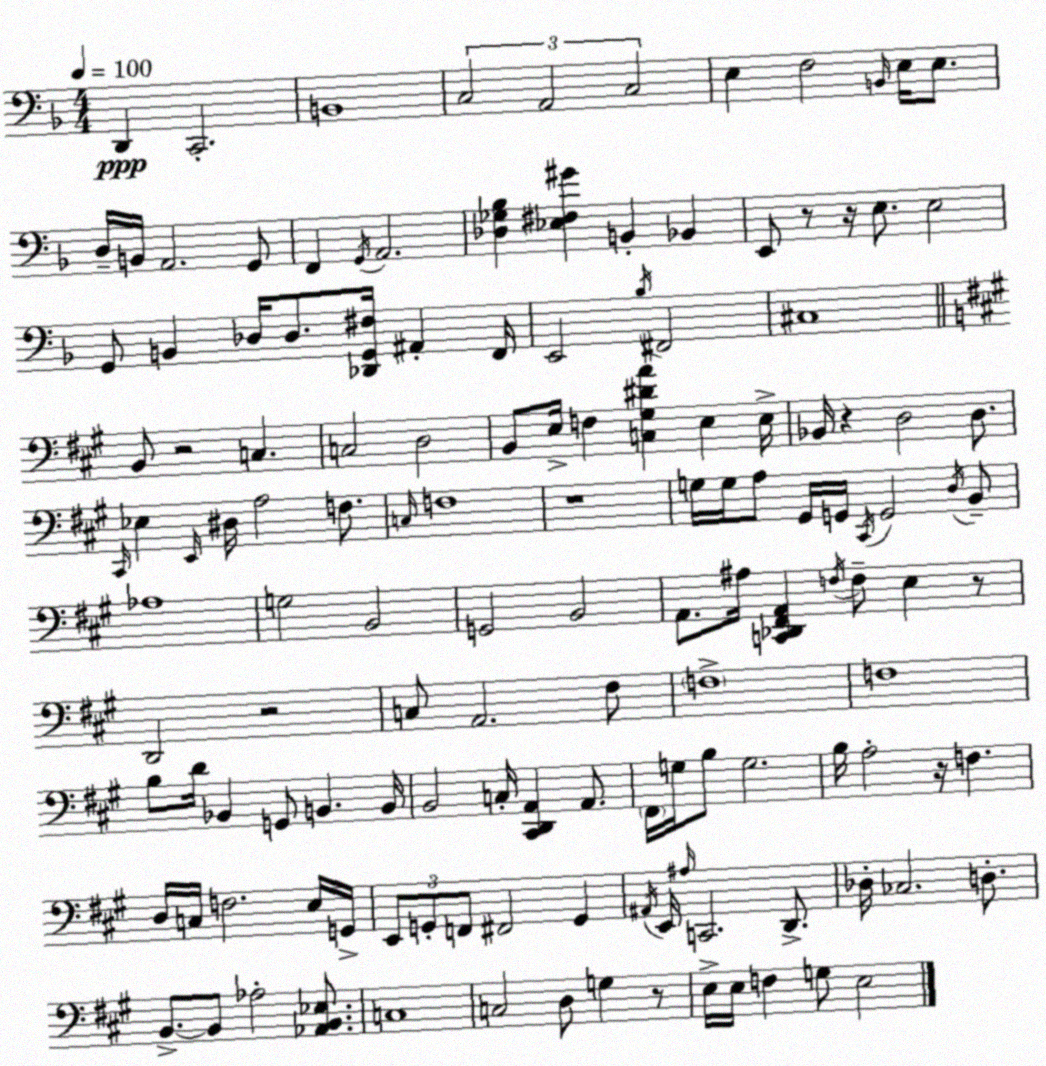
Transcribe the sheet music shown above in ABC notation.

X:1
T:
M:4/4
L:1/8
Q:1/4=100
K:Dm clef=bass
!ppp!D,,2 .C,,6 | =B,,8 | (3C,4 A,,4 C,4 | E,2 F,4 {=B,,/2} E,/2 E,3/2 |
!tenuto!D,/2 =B,,/2 A,,6 G,, | F,,2 {/G,,/2} A,,6 | [_D,_G,B,]2 [_E,^F,^G]2 .=B,,2 _B,,2 | E,, z z/2 E,3/2 E,4 |
G,, =B,,2 _D,/2 _D,3/2 [_D,,G,,^F,]/2 .^A,,2 =F,,/2 | E,,4 {/B,/2} ^F,,4 | ^C,8 ||
K:A clef=bass
B,, z4 =C,3 | =C,4 D,4 | B,, !accent!E,/2 =F,2 [=C,G,^DA]2 E,2 !accent!E,/2 | _B,,/2 z2 D,4 D,3/2 |
{C,,/2} _E,2 {=E,,/2} ^D,/2 A,4 =F,3/2 | {=C,/2} =F,8 | z8 | =G,/2 =G,/2 A, ^G,,/2 =G,,/2 {/C,,/2} =G,,4 {/D,/2} !tenuto!B,, |
_A,8 | =G,4 B,,4 | =G,,4 B,,4 | A,,3/2 ^A,/2 [=C,,_D,,F,,=A,,]2 {/=F,/2} !tenuto!=F, E,2 z |
D,,4 z4 | =C, A,,6 F, | !accent!=F,8 | =F,8 |
B, D/2 _B,,2 =G,, =B,,3 =B,,/2 | B,,4 .=C,/2 [^C,,D,,A,,]2 A,,3/2 | F,,/2 =G,/2 B, =G,6 | B,/2 .A,4 z/2 =F,3 |
D,/2 =C,/2 =F,6 E,/2 !accent!=G,,/2 | (3E,, .=G,, =F,, ^F,,4 =G,,2 | {/^A,,/2} E,,/2 {^A,/2} =C,,6 !accent!D,,3/2 | ._D,/2 _C,6 .=D,3/2 |
!accent!B,,3/2- B,, ._A,4 [_A,,B,,_E,]3/2 | =C,8 | =C,4 D, =G,2 z | !accent!E,/2 E,/2 =F,2 =G, E,4 |]